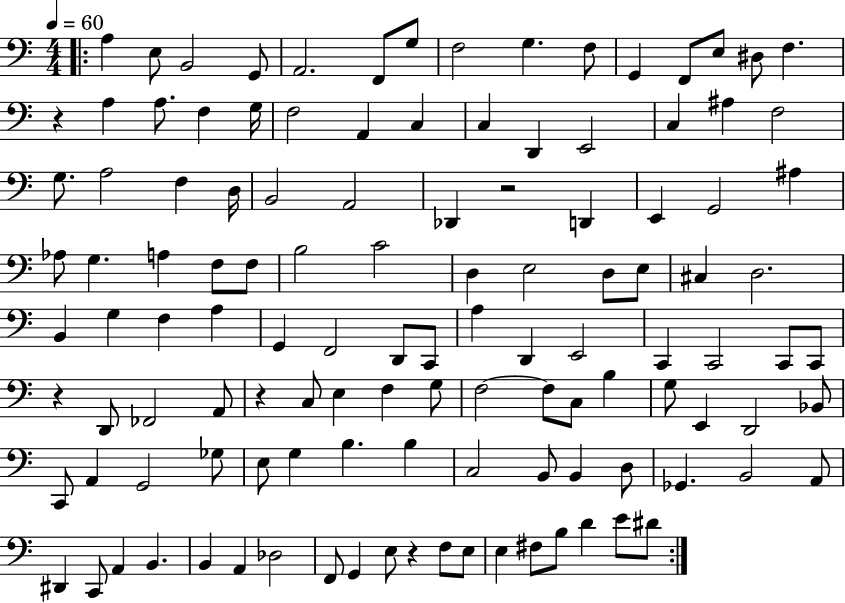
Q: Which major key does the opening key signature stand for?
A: C major